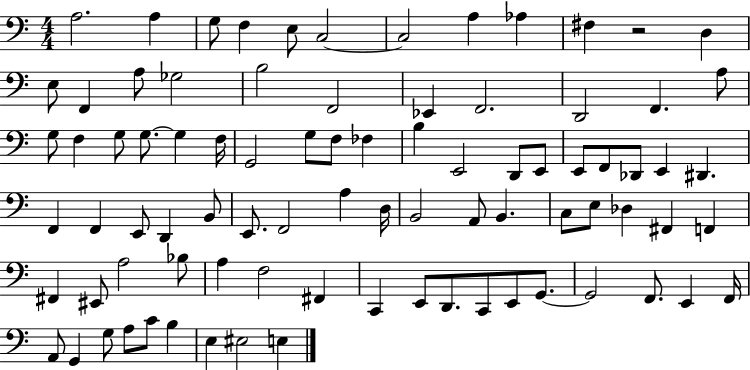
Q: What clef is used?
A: bass